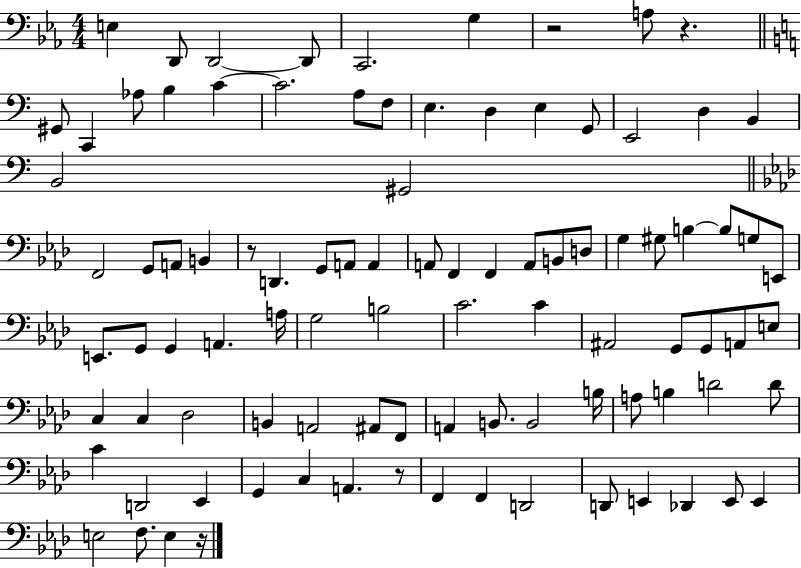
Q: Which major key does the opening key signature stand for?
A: Eb major